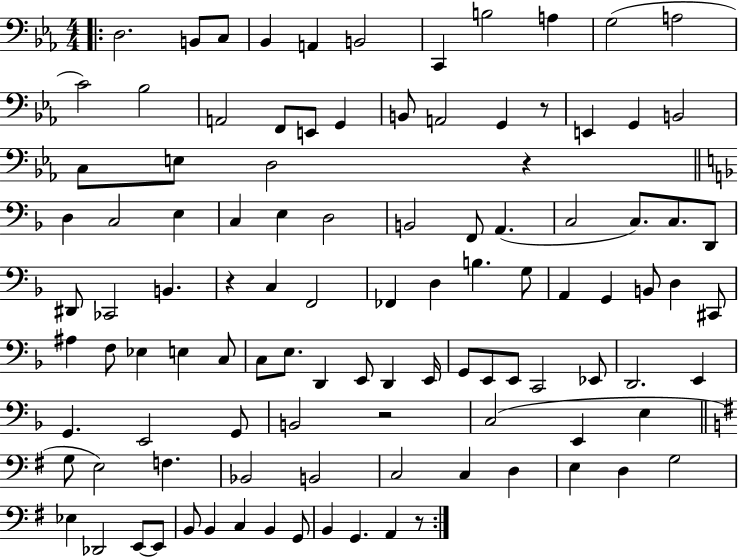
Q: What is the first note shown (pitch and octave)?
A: D3